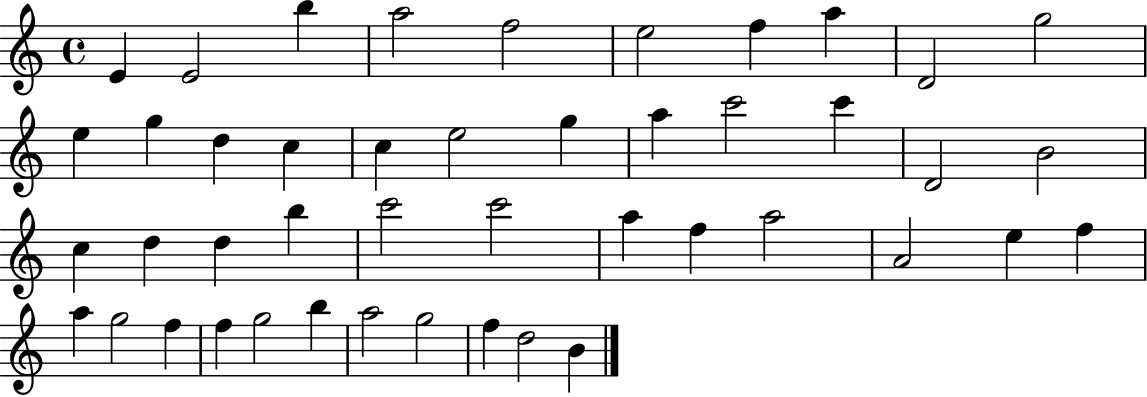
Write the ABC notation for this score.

X:1
T:
M:C
L:1/8
K:C
E2 E4 b2 | a4 f4 | e4 f2 a2 | D4 g4 |
e2 g2 d2 c2 | c2 e4 g2 | a2 c'4 c'2 | D4 B4 |
c2 d2 d2 b2 | c'4 c'4 | a2 f2 a4 | A4 e2 f2 |
a2 g4 f2 | f2 g4 b2 | a4 g4 | f2 d4 B2 |]